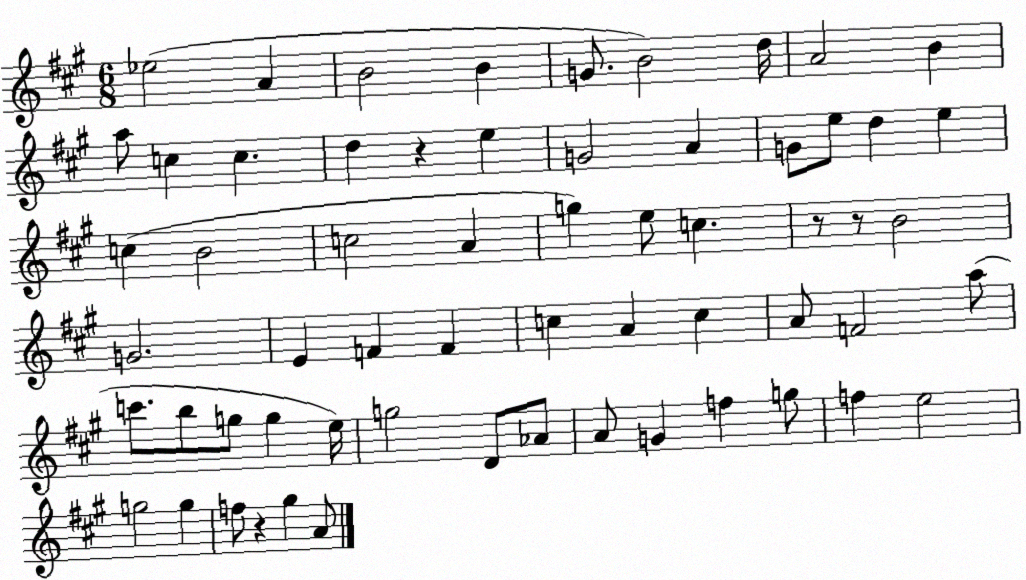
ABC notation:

X:1
T:
M:6/8
L:1/8
K:A
(_e4 A2 | B4 B2 | =G3/2 B4) d/2 | A4 B2 |
a =c2 =c3 | d2 z2 e2 | =G4 A2 | =G e d2 e2 |
(=c2 B4 | =c4 A2 | =g2) e =c3 | z z B4 |
=G6 | E2 =F2 =F2 | =c2 A2 =c2 | A =F4 (a |
=c'3/2 b =g =g2 e/2) | =g4 D _A | A =G2 =f2 =g | =f2 e4 |
=g4 =g2 | =f z2 g2 A |]